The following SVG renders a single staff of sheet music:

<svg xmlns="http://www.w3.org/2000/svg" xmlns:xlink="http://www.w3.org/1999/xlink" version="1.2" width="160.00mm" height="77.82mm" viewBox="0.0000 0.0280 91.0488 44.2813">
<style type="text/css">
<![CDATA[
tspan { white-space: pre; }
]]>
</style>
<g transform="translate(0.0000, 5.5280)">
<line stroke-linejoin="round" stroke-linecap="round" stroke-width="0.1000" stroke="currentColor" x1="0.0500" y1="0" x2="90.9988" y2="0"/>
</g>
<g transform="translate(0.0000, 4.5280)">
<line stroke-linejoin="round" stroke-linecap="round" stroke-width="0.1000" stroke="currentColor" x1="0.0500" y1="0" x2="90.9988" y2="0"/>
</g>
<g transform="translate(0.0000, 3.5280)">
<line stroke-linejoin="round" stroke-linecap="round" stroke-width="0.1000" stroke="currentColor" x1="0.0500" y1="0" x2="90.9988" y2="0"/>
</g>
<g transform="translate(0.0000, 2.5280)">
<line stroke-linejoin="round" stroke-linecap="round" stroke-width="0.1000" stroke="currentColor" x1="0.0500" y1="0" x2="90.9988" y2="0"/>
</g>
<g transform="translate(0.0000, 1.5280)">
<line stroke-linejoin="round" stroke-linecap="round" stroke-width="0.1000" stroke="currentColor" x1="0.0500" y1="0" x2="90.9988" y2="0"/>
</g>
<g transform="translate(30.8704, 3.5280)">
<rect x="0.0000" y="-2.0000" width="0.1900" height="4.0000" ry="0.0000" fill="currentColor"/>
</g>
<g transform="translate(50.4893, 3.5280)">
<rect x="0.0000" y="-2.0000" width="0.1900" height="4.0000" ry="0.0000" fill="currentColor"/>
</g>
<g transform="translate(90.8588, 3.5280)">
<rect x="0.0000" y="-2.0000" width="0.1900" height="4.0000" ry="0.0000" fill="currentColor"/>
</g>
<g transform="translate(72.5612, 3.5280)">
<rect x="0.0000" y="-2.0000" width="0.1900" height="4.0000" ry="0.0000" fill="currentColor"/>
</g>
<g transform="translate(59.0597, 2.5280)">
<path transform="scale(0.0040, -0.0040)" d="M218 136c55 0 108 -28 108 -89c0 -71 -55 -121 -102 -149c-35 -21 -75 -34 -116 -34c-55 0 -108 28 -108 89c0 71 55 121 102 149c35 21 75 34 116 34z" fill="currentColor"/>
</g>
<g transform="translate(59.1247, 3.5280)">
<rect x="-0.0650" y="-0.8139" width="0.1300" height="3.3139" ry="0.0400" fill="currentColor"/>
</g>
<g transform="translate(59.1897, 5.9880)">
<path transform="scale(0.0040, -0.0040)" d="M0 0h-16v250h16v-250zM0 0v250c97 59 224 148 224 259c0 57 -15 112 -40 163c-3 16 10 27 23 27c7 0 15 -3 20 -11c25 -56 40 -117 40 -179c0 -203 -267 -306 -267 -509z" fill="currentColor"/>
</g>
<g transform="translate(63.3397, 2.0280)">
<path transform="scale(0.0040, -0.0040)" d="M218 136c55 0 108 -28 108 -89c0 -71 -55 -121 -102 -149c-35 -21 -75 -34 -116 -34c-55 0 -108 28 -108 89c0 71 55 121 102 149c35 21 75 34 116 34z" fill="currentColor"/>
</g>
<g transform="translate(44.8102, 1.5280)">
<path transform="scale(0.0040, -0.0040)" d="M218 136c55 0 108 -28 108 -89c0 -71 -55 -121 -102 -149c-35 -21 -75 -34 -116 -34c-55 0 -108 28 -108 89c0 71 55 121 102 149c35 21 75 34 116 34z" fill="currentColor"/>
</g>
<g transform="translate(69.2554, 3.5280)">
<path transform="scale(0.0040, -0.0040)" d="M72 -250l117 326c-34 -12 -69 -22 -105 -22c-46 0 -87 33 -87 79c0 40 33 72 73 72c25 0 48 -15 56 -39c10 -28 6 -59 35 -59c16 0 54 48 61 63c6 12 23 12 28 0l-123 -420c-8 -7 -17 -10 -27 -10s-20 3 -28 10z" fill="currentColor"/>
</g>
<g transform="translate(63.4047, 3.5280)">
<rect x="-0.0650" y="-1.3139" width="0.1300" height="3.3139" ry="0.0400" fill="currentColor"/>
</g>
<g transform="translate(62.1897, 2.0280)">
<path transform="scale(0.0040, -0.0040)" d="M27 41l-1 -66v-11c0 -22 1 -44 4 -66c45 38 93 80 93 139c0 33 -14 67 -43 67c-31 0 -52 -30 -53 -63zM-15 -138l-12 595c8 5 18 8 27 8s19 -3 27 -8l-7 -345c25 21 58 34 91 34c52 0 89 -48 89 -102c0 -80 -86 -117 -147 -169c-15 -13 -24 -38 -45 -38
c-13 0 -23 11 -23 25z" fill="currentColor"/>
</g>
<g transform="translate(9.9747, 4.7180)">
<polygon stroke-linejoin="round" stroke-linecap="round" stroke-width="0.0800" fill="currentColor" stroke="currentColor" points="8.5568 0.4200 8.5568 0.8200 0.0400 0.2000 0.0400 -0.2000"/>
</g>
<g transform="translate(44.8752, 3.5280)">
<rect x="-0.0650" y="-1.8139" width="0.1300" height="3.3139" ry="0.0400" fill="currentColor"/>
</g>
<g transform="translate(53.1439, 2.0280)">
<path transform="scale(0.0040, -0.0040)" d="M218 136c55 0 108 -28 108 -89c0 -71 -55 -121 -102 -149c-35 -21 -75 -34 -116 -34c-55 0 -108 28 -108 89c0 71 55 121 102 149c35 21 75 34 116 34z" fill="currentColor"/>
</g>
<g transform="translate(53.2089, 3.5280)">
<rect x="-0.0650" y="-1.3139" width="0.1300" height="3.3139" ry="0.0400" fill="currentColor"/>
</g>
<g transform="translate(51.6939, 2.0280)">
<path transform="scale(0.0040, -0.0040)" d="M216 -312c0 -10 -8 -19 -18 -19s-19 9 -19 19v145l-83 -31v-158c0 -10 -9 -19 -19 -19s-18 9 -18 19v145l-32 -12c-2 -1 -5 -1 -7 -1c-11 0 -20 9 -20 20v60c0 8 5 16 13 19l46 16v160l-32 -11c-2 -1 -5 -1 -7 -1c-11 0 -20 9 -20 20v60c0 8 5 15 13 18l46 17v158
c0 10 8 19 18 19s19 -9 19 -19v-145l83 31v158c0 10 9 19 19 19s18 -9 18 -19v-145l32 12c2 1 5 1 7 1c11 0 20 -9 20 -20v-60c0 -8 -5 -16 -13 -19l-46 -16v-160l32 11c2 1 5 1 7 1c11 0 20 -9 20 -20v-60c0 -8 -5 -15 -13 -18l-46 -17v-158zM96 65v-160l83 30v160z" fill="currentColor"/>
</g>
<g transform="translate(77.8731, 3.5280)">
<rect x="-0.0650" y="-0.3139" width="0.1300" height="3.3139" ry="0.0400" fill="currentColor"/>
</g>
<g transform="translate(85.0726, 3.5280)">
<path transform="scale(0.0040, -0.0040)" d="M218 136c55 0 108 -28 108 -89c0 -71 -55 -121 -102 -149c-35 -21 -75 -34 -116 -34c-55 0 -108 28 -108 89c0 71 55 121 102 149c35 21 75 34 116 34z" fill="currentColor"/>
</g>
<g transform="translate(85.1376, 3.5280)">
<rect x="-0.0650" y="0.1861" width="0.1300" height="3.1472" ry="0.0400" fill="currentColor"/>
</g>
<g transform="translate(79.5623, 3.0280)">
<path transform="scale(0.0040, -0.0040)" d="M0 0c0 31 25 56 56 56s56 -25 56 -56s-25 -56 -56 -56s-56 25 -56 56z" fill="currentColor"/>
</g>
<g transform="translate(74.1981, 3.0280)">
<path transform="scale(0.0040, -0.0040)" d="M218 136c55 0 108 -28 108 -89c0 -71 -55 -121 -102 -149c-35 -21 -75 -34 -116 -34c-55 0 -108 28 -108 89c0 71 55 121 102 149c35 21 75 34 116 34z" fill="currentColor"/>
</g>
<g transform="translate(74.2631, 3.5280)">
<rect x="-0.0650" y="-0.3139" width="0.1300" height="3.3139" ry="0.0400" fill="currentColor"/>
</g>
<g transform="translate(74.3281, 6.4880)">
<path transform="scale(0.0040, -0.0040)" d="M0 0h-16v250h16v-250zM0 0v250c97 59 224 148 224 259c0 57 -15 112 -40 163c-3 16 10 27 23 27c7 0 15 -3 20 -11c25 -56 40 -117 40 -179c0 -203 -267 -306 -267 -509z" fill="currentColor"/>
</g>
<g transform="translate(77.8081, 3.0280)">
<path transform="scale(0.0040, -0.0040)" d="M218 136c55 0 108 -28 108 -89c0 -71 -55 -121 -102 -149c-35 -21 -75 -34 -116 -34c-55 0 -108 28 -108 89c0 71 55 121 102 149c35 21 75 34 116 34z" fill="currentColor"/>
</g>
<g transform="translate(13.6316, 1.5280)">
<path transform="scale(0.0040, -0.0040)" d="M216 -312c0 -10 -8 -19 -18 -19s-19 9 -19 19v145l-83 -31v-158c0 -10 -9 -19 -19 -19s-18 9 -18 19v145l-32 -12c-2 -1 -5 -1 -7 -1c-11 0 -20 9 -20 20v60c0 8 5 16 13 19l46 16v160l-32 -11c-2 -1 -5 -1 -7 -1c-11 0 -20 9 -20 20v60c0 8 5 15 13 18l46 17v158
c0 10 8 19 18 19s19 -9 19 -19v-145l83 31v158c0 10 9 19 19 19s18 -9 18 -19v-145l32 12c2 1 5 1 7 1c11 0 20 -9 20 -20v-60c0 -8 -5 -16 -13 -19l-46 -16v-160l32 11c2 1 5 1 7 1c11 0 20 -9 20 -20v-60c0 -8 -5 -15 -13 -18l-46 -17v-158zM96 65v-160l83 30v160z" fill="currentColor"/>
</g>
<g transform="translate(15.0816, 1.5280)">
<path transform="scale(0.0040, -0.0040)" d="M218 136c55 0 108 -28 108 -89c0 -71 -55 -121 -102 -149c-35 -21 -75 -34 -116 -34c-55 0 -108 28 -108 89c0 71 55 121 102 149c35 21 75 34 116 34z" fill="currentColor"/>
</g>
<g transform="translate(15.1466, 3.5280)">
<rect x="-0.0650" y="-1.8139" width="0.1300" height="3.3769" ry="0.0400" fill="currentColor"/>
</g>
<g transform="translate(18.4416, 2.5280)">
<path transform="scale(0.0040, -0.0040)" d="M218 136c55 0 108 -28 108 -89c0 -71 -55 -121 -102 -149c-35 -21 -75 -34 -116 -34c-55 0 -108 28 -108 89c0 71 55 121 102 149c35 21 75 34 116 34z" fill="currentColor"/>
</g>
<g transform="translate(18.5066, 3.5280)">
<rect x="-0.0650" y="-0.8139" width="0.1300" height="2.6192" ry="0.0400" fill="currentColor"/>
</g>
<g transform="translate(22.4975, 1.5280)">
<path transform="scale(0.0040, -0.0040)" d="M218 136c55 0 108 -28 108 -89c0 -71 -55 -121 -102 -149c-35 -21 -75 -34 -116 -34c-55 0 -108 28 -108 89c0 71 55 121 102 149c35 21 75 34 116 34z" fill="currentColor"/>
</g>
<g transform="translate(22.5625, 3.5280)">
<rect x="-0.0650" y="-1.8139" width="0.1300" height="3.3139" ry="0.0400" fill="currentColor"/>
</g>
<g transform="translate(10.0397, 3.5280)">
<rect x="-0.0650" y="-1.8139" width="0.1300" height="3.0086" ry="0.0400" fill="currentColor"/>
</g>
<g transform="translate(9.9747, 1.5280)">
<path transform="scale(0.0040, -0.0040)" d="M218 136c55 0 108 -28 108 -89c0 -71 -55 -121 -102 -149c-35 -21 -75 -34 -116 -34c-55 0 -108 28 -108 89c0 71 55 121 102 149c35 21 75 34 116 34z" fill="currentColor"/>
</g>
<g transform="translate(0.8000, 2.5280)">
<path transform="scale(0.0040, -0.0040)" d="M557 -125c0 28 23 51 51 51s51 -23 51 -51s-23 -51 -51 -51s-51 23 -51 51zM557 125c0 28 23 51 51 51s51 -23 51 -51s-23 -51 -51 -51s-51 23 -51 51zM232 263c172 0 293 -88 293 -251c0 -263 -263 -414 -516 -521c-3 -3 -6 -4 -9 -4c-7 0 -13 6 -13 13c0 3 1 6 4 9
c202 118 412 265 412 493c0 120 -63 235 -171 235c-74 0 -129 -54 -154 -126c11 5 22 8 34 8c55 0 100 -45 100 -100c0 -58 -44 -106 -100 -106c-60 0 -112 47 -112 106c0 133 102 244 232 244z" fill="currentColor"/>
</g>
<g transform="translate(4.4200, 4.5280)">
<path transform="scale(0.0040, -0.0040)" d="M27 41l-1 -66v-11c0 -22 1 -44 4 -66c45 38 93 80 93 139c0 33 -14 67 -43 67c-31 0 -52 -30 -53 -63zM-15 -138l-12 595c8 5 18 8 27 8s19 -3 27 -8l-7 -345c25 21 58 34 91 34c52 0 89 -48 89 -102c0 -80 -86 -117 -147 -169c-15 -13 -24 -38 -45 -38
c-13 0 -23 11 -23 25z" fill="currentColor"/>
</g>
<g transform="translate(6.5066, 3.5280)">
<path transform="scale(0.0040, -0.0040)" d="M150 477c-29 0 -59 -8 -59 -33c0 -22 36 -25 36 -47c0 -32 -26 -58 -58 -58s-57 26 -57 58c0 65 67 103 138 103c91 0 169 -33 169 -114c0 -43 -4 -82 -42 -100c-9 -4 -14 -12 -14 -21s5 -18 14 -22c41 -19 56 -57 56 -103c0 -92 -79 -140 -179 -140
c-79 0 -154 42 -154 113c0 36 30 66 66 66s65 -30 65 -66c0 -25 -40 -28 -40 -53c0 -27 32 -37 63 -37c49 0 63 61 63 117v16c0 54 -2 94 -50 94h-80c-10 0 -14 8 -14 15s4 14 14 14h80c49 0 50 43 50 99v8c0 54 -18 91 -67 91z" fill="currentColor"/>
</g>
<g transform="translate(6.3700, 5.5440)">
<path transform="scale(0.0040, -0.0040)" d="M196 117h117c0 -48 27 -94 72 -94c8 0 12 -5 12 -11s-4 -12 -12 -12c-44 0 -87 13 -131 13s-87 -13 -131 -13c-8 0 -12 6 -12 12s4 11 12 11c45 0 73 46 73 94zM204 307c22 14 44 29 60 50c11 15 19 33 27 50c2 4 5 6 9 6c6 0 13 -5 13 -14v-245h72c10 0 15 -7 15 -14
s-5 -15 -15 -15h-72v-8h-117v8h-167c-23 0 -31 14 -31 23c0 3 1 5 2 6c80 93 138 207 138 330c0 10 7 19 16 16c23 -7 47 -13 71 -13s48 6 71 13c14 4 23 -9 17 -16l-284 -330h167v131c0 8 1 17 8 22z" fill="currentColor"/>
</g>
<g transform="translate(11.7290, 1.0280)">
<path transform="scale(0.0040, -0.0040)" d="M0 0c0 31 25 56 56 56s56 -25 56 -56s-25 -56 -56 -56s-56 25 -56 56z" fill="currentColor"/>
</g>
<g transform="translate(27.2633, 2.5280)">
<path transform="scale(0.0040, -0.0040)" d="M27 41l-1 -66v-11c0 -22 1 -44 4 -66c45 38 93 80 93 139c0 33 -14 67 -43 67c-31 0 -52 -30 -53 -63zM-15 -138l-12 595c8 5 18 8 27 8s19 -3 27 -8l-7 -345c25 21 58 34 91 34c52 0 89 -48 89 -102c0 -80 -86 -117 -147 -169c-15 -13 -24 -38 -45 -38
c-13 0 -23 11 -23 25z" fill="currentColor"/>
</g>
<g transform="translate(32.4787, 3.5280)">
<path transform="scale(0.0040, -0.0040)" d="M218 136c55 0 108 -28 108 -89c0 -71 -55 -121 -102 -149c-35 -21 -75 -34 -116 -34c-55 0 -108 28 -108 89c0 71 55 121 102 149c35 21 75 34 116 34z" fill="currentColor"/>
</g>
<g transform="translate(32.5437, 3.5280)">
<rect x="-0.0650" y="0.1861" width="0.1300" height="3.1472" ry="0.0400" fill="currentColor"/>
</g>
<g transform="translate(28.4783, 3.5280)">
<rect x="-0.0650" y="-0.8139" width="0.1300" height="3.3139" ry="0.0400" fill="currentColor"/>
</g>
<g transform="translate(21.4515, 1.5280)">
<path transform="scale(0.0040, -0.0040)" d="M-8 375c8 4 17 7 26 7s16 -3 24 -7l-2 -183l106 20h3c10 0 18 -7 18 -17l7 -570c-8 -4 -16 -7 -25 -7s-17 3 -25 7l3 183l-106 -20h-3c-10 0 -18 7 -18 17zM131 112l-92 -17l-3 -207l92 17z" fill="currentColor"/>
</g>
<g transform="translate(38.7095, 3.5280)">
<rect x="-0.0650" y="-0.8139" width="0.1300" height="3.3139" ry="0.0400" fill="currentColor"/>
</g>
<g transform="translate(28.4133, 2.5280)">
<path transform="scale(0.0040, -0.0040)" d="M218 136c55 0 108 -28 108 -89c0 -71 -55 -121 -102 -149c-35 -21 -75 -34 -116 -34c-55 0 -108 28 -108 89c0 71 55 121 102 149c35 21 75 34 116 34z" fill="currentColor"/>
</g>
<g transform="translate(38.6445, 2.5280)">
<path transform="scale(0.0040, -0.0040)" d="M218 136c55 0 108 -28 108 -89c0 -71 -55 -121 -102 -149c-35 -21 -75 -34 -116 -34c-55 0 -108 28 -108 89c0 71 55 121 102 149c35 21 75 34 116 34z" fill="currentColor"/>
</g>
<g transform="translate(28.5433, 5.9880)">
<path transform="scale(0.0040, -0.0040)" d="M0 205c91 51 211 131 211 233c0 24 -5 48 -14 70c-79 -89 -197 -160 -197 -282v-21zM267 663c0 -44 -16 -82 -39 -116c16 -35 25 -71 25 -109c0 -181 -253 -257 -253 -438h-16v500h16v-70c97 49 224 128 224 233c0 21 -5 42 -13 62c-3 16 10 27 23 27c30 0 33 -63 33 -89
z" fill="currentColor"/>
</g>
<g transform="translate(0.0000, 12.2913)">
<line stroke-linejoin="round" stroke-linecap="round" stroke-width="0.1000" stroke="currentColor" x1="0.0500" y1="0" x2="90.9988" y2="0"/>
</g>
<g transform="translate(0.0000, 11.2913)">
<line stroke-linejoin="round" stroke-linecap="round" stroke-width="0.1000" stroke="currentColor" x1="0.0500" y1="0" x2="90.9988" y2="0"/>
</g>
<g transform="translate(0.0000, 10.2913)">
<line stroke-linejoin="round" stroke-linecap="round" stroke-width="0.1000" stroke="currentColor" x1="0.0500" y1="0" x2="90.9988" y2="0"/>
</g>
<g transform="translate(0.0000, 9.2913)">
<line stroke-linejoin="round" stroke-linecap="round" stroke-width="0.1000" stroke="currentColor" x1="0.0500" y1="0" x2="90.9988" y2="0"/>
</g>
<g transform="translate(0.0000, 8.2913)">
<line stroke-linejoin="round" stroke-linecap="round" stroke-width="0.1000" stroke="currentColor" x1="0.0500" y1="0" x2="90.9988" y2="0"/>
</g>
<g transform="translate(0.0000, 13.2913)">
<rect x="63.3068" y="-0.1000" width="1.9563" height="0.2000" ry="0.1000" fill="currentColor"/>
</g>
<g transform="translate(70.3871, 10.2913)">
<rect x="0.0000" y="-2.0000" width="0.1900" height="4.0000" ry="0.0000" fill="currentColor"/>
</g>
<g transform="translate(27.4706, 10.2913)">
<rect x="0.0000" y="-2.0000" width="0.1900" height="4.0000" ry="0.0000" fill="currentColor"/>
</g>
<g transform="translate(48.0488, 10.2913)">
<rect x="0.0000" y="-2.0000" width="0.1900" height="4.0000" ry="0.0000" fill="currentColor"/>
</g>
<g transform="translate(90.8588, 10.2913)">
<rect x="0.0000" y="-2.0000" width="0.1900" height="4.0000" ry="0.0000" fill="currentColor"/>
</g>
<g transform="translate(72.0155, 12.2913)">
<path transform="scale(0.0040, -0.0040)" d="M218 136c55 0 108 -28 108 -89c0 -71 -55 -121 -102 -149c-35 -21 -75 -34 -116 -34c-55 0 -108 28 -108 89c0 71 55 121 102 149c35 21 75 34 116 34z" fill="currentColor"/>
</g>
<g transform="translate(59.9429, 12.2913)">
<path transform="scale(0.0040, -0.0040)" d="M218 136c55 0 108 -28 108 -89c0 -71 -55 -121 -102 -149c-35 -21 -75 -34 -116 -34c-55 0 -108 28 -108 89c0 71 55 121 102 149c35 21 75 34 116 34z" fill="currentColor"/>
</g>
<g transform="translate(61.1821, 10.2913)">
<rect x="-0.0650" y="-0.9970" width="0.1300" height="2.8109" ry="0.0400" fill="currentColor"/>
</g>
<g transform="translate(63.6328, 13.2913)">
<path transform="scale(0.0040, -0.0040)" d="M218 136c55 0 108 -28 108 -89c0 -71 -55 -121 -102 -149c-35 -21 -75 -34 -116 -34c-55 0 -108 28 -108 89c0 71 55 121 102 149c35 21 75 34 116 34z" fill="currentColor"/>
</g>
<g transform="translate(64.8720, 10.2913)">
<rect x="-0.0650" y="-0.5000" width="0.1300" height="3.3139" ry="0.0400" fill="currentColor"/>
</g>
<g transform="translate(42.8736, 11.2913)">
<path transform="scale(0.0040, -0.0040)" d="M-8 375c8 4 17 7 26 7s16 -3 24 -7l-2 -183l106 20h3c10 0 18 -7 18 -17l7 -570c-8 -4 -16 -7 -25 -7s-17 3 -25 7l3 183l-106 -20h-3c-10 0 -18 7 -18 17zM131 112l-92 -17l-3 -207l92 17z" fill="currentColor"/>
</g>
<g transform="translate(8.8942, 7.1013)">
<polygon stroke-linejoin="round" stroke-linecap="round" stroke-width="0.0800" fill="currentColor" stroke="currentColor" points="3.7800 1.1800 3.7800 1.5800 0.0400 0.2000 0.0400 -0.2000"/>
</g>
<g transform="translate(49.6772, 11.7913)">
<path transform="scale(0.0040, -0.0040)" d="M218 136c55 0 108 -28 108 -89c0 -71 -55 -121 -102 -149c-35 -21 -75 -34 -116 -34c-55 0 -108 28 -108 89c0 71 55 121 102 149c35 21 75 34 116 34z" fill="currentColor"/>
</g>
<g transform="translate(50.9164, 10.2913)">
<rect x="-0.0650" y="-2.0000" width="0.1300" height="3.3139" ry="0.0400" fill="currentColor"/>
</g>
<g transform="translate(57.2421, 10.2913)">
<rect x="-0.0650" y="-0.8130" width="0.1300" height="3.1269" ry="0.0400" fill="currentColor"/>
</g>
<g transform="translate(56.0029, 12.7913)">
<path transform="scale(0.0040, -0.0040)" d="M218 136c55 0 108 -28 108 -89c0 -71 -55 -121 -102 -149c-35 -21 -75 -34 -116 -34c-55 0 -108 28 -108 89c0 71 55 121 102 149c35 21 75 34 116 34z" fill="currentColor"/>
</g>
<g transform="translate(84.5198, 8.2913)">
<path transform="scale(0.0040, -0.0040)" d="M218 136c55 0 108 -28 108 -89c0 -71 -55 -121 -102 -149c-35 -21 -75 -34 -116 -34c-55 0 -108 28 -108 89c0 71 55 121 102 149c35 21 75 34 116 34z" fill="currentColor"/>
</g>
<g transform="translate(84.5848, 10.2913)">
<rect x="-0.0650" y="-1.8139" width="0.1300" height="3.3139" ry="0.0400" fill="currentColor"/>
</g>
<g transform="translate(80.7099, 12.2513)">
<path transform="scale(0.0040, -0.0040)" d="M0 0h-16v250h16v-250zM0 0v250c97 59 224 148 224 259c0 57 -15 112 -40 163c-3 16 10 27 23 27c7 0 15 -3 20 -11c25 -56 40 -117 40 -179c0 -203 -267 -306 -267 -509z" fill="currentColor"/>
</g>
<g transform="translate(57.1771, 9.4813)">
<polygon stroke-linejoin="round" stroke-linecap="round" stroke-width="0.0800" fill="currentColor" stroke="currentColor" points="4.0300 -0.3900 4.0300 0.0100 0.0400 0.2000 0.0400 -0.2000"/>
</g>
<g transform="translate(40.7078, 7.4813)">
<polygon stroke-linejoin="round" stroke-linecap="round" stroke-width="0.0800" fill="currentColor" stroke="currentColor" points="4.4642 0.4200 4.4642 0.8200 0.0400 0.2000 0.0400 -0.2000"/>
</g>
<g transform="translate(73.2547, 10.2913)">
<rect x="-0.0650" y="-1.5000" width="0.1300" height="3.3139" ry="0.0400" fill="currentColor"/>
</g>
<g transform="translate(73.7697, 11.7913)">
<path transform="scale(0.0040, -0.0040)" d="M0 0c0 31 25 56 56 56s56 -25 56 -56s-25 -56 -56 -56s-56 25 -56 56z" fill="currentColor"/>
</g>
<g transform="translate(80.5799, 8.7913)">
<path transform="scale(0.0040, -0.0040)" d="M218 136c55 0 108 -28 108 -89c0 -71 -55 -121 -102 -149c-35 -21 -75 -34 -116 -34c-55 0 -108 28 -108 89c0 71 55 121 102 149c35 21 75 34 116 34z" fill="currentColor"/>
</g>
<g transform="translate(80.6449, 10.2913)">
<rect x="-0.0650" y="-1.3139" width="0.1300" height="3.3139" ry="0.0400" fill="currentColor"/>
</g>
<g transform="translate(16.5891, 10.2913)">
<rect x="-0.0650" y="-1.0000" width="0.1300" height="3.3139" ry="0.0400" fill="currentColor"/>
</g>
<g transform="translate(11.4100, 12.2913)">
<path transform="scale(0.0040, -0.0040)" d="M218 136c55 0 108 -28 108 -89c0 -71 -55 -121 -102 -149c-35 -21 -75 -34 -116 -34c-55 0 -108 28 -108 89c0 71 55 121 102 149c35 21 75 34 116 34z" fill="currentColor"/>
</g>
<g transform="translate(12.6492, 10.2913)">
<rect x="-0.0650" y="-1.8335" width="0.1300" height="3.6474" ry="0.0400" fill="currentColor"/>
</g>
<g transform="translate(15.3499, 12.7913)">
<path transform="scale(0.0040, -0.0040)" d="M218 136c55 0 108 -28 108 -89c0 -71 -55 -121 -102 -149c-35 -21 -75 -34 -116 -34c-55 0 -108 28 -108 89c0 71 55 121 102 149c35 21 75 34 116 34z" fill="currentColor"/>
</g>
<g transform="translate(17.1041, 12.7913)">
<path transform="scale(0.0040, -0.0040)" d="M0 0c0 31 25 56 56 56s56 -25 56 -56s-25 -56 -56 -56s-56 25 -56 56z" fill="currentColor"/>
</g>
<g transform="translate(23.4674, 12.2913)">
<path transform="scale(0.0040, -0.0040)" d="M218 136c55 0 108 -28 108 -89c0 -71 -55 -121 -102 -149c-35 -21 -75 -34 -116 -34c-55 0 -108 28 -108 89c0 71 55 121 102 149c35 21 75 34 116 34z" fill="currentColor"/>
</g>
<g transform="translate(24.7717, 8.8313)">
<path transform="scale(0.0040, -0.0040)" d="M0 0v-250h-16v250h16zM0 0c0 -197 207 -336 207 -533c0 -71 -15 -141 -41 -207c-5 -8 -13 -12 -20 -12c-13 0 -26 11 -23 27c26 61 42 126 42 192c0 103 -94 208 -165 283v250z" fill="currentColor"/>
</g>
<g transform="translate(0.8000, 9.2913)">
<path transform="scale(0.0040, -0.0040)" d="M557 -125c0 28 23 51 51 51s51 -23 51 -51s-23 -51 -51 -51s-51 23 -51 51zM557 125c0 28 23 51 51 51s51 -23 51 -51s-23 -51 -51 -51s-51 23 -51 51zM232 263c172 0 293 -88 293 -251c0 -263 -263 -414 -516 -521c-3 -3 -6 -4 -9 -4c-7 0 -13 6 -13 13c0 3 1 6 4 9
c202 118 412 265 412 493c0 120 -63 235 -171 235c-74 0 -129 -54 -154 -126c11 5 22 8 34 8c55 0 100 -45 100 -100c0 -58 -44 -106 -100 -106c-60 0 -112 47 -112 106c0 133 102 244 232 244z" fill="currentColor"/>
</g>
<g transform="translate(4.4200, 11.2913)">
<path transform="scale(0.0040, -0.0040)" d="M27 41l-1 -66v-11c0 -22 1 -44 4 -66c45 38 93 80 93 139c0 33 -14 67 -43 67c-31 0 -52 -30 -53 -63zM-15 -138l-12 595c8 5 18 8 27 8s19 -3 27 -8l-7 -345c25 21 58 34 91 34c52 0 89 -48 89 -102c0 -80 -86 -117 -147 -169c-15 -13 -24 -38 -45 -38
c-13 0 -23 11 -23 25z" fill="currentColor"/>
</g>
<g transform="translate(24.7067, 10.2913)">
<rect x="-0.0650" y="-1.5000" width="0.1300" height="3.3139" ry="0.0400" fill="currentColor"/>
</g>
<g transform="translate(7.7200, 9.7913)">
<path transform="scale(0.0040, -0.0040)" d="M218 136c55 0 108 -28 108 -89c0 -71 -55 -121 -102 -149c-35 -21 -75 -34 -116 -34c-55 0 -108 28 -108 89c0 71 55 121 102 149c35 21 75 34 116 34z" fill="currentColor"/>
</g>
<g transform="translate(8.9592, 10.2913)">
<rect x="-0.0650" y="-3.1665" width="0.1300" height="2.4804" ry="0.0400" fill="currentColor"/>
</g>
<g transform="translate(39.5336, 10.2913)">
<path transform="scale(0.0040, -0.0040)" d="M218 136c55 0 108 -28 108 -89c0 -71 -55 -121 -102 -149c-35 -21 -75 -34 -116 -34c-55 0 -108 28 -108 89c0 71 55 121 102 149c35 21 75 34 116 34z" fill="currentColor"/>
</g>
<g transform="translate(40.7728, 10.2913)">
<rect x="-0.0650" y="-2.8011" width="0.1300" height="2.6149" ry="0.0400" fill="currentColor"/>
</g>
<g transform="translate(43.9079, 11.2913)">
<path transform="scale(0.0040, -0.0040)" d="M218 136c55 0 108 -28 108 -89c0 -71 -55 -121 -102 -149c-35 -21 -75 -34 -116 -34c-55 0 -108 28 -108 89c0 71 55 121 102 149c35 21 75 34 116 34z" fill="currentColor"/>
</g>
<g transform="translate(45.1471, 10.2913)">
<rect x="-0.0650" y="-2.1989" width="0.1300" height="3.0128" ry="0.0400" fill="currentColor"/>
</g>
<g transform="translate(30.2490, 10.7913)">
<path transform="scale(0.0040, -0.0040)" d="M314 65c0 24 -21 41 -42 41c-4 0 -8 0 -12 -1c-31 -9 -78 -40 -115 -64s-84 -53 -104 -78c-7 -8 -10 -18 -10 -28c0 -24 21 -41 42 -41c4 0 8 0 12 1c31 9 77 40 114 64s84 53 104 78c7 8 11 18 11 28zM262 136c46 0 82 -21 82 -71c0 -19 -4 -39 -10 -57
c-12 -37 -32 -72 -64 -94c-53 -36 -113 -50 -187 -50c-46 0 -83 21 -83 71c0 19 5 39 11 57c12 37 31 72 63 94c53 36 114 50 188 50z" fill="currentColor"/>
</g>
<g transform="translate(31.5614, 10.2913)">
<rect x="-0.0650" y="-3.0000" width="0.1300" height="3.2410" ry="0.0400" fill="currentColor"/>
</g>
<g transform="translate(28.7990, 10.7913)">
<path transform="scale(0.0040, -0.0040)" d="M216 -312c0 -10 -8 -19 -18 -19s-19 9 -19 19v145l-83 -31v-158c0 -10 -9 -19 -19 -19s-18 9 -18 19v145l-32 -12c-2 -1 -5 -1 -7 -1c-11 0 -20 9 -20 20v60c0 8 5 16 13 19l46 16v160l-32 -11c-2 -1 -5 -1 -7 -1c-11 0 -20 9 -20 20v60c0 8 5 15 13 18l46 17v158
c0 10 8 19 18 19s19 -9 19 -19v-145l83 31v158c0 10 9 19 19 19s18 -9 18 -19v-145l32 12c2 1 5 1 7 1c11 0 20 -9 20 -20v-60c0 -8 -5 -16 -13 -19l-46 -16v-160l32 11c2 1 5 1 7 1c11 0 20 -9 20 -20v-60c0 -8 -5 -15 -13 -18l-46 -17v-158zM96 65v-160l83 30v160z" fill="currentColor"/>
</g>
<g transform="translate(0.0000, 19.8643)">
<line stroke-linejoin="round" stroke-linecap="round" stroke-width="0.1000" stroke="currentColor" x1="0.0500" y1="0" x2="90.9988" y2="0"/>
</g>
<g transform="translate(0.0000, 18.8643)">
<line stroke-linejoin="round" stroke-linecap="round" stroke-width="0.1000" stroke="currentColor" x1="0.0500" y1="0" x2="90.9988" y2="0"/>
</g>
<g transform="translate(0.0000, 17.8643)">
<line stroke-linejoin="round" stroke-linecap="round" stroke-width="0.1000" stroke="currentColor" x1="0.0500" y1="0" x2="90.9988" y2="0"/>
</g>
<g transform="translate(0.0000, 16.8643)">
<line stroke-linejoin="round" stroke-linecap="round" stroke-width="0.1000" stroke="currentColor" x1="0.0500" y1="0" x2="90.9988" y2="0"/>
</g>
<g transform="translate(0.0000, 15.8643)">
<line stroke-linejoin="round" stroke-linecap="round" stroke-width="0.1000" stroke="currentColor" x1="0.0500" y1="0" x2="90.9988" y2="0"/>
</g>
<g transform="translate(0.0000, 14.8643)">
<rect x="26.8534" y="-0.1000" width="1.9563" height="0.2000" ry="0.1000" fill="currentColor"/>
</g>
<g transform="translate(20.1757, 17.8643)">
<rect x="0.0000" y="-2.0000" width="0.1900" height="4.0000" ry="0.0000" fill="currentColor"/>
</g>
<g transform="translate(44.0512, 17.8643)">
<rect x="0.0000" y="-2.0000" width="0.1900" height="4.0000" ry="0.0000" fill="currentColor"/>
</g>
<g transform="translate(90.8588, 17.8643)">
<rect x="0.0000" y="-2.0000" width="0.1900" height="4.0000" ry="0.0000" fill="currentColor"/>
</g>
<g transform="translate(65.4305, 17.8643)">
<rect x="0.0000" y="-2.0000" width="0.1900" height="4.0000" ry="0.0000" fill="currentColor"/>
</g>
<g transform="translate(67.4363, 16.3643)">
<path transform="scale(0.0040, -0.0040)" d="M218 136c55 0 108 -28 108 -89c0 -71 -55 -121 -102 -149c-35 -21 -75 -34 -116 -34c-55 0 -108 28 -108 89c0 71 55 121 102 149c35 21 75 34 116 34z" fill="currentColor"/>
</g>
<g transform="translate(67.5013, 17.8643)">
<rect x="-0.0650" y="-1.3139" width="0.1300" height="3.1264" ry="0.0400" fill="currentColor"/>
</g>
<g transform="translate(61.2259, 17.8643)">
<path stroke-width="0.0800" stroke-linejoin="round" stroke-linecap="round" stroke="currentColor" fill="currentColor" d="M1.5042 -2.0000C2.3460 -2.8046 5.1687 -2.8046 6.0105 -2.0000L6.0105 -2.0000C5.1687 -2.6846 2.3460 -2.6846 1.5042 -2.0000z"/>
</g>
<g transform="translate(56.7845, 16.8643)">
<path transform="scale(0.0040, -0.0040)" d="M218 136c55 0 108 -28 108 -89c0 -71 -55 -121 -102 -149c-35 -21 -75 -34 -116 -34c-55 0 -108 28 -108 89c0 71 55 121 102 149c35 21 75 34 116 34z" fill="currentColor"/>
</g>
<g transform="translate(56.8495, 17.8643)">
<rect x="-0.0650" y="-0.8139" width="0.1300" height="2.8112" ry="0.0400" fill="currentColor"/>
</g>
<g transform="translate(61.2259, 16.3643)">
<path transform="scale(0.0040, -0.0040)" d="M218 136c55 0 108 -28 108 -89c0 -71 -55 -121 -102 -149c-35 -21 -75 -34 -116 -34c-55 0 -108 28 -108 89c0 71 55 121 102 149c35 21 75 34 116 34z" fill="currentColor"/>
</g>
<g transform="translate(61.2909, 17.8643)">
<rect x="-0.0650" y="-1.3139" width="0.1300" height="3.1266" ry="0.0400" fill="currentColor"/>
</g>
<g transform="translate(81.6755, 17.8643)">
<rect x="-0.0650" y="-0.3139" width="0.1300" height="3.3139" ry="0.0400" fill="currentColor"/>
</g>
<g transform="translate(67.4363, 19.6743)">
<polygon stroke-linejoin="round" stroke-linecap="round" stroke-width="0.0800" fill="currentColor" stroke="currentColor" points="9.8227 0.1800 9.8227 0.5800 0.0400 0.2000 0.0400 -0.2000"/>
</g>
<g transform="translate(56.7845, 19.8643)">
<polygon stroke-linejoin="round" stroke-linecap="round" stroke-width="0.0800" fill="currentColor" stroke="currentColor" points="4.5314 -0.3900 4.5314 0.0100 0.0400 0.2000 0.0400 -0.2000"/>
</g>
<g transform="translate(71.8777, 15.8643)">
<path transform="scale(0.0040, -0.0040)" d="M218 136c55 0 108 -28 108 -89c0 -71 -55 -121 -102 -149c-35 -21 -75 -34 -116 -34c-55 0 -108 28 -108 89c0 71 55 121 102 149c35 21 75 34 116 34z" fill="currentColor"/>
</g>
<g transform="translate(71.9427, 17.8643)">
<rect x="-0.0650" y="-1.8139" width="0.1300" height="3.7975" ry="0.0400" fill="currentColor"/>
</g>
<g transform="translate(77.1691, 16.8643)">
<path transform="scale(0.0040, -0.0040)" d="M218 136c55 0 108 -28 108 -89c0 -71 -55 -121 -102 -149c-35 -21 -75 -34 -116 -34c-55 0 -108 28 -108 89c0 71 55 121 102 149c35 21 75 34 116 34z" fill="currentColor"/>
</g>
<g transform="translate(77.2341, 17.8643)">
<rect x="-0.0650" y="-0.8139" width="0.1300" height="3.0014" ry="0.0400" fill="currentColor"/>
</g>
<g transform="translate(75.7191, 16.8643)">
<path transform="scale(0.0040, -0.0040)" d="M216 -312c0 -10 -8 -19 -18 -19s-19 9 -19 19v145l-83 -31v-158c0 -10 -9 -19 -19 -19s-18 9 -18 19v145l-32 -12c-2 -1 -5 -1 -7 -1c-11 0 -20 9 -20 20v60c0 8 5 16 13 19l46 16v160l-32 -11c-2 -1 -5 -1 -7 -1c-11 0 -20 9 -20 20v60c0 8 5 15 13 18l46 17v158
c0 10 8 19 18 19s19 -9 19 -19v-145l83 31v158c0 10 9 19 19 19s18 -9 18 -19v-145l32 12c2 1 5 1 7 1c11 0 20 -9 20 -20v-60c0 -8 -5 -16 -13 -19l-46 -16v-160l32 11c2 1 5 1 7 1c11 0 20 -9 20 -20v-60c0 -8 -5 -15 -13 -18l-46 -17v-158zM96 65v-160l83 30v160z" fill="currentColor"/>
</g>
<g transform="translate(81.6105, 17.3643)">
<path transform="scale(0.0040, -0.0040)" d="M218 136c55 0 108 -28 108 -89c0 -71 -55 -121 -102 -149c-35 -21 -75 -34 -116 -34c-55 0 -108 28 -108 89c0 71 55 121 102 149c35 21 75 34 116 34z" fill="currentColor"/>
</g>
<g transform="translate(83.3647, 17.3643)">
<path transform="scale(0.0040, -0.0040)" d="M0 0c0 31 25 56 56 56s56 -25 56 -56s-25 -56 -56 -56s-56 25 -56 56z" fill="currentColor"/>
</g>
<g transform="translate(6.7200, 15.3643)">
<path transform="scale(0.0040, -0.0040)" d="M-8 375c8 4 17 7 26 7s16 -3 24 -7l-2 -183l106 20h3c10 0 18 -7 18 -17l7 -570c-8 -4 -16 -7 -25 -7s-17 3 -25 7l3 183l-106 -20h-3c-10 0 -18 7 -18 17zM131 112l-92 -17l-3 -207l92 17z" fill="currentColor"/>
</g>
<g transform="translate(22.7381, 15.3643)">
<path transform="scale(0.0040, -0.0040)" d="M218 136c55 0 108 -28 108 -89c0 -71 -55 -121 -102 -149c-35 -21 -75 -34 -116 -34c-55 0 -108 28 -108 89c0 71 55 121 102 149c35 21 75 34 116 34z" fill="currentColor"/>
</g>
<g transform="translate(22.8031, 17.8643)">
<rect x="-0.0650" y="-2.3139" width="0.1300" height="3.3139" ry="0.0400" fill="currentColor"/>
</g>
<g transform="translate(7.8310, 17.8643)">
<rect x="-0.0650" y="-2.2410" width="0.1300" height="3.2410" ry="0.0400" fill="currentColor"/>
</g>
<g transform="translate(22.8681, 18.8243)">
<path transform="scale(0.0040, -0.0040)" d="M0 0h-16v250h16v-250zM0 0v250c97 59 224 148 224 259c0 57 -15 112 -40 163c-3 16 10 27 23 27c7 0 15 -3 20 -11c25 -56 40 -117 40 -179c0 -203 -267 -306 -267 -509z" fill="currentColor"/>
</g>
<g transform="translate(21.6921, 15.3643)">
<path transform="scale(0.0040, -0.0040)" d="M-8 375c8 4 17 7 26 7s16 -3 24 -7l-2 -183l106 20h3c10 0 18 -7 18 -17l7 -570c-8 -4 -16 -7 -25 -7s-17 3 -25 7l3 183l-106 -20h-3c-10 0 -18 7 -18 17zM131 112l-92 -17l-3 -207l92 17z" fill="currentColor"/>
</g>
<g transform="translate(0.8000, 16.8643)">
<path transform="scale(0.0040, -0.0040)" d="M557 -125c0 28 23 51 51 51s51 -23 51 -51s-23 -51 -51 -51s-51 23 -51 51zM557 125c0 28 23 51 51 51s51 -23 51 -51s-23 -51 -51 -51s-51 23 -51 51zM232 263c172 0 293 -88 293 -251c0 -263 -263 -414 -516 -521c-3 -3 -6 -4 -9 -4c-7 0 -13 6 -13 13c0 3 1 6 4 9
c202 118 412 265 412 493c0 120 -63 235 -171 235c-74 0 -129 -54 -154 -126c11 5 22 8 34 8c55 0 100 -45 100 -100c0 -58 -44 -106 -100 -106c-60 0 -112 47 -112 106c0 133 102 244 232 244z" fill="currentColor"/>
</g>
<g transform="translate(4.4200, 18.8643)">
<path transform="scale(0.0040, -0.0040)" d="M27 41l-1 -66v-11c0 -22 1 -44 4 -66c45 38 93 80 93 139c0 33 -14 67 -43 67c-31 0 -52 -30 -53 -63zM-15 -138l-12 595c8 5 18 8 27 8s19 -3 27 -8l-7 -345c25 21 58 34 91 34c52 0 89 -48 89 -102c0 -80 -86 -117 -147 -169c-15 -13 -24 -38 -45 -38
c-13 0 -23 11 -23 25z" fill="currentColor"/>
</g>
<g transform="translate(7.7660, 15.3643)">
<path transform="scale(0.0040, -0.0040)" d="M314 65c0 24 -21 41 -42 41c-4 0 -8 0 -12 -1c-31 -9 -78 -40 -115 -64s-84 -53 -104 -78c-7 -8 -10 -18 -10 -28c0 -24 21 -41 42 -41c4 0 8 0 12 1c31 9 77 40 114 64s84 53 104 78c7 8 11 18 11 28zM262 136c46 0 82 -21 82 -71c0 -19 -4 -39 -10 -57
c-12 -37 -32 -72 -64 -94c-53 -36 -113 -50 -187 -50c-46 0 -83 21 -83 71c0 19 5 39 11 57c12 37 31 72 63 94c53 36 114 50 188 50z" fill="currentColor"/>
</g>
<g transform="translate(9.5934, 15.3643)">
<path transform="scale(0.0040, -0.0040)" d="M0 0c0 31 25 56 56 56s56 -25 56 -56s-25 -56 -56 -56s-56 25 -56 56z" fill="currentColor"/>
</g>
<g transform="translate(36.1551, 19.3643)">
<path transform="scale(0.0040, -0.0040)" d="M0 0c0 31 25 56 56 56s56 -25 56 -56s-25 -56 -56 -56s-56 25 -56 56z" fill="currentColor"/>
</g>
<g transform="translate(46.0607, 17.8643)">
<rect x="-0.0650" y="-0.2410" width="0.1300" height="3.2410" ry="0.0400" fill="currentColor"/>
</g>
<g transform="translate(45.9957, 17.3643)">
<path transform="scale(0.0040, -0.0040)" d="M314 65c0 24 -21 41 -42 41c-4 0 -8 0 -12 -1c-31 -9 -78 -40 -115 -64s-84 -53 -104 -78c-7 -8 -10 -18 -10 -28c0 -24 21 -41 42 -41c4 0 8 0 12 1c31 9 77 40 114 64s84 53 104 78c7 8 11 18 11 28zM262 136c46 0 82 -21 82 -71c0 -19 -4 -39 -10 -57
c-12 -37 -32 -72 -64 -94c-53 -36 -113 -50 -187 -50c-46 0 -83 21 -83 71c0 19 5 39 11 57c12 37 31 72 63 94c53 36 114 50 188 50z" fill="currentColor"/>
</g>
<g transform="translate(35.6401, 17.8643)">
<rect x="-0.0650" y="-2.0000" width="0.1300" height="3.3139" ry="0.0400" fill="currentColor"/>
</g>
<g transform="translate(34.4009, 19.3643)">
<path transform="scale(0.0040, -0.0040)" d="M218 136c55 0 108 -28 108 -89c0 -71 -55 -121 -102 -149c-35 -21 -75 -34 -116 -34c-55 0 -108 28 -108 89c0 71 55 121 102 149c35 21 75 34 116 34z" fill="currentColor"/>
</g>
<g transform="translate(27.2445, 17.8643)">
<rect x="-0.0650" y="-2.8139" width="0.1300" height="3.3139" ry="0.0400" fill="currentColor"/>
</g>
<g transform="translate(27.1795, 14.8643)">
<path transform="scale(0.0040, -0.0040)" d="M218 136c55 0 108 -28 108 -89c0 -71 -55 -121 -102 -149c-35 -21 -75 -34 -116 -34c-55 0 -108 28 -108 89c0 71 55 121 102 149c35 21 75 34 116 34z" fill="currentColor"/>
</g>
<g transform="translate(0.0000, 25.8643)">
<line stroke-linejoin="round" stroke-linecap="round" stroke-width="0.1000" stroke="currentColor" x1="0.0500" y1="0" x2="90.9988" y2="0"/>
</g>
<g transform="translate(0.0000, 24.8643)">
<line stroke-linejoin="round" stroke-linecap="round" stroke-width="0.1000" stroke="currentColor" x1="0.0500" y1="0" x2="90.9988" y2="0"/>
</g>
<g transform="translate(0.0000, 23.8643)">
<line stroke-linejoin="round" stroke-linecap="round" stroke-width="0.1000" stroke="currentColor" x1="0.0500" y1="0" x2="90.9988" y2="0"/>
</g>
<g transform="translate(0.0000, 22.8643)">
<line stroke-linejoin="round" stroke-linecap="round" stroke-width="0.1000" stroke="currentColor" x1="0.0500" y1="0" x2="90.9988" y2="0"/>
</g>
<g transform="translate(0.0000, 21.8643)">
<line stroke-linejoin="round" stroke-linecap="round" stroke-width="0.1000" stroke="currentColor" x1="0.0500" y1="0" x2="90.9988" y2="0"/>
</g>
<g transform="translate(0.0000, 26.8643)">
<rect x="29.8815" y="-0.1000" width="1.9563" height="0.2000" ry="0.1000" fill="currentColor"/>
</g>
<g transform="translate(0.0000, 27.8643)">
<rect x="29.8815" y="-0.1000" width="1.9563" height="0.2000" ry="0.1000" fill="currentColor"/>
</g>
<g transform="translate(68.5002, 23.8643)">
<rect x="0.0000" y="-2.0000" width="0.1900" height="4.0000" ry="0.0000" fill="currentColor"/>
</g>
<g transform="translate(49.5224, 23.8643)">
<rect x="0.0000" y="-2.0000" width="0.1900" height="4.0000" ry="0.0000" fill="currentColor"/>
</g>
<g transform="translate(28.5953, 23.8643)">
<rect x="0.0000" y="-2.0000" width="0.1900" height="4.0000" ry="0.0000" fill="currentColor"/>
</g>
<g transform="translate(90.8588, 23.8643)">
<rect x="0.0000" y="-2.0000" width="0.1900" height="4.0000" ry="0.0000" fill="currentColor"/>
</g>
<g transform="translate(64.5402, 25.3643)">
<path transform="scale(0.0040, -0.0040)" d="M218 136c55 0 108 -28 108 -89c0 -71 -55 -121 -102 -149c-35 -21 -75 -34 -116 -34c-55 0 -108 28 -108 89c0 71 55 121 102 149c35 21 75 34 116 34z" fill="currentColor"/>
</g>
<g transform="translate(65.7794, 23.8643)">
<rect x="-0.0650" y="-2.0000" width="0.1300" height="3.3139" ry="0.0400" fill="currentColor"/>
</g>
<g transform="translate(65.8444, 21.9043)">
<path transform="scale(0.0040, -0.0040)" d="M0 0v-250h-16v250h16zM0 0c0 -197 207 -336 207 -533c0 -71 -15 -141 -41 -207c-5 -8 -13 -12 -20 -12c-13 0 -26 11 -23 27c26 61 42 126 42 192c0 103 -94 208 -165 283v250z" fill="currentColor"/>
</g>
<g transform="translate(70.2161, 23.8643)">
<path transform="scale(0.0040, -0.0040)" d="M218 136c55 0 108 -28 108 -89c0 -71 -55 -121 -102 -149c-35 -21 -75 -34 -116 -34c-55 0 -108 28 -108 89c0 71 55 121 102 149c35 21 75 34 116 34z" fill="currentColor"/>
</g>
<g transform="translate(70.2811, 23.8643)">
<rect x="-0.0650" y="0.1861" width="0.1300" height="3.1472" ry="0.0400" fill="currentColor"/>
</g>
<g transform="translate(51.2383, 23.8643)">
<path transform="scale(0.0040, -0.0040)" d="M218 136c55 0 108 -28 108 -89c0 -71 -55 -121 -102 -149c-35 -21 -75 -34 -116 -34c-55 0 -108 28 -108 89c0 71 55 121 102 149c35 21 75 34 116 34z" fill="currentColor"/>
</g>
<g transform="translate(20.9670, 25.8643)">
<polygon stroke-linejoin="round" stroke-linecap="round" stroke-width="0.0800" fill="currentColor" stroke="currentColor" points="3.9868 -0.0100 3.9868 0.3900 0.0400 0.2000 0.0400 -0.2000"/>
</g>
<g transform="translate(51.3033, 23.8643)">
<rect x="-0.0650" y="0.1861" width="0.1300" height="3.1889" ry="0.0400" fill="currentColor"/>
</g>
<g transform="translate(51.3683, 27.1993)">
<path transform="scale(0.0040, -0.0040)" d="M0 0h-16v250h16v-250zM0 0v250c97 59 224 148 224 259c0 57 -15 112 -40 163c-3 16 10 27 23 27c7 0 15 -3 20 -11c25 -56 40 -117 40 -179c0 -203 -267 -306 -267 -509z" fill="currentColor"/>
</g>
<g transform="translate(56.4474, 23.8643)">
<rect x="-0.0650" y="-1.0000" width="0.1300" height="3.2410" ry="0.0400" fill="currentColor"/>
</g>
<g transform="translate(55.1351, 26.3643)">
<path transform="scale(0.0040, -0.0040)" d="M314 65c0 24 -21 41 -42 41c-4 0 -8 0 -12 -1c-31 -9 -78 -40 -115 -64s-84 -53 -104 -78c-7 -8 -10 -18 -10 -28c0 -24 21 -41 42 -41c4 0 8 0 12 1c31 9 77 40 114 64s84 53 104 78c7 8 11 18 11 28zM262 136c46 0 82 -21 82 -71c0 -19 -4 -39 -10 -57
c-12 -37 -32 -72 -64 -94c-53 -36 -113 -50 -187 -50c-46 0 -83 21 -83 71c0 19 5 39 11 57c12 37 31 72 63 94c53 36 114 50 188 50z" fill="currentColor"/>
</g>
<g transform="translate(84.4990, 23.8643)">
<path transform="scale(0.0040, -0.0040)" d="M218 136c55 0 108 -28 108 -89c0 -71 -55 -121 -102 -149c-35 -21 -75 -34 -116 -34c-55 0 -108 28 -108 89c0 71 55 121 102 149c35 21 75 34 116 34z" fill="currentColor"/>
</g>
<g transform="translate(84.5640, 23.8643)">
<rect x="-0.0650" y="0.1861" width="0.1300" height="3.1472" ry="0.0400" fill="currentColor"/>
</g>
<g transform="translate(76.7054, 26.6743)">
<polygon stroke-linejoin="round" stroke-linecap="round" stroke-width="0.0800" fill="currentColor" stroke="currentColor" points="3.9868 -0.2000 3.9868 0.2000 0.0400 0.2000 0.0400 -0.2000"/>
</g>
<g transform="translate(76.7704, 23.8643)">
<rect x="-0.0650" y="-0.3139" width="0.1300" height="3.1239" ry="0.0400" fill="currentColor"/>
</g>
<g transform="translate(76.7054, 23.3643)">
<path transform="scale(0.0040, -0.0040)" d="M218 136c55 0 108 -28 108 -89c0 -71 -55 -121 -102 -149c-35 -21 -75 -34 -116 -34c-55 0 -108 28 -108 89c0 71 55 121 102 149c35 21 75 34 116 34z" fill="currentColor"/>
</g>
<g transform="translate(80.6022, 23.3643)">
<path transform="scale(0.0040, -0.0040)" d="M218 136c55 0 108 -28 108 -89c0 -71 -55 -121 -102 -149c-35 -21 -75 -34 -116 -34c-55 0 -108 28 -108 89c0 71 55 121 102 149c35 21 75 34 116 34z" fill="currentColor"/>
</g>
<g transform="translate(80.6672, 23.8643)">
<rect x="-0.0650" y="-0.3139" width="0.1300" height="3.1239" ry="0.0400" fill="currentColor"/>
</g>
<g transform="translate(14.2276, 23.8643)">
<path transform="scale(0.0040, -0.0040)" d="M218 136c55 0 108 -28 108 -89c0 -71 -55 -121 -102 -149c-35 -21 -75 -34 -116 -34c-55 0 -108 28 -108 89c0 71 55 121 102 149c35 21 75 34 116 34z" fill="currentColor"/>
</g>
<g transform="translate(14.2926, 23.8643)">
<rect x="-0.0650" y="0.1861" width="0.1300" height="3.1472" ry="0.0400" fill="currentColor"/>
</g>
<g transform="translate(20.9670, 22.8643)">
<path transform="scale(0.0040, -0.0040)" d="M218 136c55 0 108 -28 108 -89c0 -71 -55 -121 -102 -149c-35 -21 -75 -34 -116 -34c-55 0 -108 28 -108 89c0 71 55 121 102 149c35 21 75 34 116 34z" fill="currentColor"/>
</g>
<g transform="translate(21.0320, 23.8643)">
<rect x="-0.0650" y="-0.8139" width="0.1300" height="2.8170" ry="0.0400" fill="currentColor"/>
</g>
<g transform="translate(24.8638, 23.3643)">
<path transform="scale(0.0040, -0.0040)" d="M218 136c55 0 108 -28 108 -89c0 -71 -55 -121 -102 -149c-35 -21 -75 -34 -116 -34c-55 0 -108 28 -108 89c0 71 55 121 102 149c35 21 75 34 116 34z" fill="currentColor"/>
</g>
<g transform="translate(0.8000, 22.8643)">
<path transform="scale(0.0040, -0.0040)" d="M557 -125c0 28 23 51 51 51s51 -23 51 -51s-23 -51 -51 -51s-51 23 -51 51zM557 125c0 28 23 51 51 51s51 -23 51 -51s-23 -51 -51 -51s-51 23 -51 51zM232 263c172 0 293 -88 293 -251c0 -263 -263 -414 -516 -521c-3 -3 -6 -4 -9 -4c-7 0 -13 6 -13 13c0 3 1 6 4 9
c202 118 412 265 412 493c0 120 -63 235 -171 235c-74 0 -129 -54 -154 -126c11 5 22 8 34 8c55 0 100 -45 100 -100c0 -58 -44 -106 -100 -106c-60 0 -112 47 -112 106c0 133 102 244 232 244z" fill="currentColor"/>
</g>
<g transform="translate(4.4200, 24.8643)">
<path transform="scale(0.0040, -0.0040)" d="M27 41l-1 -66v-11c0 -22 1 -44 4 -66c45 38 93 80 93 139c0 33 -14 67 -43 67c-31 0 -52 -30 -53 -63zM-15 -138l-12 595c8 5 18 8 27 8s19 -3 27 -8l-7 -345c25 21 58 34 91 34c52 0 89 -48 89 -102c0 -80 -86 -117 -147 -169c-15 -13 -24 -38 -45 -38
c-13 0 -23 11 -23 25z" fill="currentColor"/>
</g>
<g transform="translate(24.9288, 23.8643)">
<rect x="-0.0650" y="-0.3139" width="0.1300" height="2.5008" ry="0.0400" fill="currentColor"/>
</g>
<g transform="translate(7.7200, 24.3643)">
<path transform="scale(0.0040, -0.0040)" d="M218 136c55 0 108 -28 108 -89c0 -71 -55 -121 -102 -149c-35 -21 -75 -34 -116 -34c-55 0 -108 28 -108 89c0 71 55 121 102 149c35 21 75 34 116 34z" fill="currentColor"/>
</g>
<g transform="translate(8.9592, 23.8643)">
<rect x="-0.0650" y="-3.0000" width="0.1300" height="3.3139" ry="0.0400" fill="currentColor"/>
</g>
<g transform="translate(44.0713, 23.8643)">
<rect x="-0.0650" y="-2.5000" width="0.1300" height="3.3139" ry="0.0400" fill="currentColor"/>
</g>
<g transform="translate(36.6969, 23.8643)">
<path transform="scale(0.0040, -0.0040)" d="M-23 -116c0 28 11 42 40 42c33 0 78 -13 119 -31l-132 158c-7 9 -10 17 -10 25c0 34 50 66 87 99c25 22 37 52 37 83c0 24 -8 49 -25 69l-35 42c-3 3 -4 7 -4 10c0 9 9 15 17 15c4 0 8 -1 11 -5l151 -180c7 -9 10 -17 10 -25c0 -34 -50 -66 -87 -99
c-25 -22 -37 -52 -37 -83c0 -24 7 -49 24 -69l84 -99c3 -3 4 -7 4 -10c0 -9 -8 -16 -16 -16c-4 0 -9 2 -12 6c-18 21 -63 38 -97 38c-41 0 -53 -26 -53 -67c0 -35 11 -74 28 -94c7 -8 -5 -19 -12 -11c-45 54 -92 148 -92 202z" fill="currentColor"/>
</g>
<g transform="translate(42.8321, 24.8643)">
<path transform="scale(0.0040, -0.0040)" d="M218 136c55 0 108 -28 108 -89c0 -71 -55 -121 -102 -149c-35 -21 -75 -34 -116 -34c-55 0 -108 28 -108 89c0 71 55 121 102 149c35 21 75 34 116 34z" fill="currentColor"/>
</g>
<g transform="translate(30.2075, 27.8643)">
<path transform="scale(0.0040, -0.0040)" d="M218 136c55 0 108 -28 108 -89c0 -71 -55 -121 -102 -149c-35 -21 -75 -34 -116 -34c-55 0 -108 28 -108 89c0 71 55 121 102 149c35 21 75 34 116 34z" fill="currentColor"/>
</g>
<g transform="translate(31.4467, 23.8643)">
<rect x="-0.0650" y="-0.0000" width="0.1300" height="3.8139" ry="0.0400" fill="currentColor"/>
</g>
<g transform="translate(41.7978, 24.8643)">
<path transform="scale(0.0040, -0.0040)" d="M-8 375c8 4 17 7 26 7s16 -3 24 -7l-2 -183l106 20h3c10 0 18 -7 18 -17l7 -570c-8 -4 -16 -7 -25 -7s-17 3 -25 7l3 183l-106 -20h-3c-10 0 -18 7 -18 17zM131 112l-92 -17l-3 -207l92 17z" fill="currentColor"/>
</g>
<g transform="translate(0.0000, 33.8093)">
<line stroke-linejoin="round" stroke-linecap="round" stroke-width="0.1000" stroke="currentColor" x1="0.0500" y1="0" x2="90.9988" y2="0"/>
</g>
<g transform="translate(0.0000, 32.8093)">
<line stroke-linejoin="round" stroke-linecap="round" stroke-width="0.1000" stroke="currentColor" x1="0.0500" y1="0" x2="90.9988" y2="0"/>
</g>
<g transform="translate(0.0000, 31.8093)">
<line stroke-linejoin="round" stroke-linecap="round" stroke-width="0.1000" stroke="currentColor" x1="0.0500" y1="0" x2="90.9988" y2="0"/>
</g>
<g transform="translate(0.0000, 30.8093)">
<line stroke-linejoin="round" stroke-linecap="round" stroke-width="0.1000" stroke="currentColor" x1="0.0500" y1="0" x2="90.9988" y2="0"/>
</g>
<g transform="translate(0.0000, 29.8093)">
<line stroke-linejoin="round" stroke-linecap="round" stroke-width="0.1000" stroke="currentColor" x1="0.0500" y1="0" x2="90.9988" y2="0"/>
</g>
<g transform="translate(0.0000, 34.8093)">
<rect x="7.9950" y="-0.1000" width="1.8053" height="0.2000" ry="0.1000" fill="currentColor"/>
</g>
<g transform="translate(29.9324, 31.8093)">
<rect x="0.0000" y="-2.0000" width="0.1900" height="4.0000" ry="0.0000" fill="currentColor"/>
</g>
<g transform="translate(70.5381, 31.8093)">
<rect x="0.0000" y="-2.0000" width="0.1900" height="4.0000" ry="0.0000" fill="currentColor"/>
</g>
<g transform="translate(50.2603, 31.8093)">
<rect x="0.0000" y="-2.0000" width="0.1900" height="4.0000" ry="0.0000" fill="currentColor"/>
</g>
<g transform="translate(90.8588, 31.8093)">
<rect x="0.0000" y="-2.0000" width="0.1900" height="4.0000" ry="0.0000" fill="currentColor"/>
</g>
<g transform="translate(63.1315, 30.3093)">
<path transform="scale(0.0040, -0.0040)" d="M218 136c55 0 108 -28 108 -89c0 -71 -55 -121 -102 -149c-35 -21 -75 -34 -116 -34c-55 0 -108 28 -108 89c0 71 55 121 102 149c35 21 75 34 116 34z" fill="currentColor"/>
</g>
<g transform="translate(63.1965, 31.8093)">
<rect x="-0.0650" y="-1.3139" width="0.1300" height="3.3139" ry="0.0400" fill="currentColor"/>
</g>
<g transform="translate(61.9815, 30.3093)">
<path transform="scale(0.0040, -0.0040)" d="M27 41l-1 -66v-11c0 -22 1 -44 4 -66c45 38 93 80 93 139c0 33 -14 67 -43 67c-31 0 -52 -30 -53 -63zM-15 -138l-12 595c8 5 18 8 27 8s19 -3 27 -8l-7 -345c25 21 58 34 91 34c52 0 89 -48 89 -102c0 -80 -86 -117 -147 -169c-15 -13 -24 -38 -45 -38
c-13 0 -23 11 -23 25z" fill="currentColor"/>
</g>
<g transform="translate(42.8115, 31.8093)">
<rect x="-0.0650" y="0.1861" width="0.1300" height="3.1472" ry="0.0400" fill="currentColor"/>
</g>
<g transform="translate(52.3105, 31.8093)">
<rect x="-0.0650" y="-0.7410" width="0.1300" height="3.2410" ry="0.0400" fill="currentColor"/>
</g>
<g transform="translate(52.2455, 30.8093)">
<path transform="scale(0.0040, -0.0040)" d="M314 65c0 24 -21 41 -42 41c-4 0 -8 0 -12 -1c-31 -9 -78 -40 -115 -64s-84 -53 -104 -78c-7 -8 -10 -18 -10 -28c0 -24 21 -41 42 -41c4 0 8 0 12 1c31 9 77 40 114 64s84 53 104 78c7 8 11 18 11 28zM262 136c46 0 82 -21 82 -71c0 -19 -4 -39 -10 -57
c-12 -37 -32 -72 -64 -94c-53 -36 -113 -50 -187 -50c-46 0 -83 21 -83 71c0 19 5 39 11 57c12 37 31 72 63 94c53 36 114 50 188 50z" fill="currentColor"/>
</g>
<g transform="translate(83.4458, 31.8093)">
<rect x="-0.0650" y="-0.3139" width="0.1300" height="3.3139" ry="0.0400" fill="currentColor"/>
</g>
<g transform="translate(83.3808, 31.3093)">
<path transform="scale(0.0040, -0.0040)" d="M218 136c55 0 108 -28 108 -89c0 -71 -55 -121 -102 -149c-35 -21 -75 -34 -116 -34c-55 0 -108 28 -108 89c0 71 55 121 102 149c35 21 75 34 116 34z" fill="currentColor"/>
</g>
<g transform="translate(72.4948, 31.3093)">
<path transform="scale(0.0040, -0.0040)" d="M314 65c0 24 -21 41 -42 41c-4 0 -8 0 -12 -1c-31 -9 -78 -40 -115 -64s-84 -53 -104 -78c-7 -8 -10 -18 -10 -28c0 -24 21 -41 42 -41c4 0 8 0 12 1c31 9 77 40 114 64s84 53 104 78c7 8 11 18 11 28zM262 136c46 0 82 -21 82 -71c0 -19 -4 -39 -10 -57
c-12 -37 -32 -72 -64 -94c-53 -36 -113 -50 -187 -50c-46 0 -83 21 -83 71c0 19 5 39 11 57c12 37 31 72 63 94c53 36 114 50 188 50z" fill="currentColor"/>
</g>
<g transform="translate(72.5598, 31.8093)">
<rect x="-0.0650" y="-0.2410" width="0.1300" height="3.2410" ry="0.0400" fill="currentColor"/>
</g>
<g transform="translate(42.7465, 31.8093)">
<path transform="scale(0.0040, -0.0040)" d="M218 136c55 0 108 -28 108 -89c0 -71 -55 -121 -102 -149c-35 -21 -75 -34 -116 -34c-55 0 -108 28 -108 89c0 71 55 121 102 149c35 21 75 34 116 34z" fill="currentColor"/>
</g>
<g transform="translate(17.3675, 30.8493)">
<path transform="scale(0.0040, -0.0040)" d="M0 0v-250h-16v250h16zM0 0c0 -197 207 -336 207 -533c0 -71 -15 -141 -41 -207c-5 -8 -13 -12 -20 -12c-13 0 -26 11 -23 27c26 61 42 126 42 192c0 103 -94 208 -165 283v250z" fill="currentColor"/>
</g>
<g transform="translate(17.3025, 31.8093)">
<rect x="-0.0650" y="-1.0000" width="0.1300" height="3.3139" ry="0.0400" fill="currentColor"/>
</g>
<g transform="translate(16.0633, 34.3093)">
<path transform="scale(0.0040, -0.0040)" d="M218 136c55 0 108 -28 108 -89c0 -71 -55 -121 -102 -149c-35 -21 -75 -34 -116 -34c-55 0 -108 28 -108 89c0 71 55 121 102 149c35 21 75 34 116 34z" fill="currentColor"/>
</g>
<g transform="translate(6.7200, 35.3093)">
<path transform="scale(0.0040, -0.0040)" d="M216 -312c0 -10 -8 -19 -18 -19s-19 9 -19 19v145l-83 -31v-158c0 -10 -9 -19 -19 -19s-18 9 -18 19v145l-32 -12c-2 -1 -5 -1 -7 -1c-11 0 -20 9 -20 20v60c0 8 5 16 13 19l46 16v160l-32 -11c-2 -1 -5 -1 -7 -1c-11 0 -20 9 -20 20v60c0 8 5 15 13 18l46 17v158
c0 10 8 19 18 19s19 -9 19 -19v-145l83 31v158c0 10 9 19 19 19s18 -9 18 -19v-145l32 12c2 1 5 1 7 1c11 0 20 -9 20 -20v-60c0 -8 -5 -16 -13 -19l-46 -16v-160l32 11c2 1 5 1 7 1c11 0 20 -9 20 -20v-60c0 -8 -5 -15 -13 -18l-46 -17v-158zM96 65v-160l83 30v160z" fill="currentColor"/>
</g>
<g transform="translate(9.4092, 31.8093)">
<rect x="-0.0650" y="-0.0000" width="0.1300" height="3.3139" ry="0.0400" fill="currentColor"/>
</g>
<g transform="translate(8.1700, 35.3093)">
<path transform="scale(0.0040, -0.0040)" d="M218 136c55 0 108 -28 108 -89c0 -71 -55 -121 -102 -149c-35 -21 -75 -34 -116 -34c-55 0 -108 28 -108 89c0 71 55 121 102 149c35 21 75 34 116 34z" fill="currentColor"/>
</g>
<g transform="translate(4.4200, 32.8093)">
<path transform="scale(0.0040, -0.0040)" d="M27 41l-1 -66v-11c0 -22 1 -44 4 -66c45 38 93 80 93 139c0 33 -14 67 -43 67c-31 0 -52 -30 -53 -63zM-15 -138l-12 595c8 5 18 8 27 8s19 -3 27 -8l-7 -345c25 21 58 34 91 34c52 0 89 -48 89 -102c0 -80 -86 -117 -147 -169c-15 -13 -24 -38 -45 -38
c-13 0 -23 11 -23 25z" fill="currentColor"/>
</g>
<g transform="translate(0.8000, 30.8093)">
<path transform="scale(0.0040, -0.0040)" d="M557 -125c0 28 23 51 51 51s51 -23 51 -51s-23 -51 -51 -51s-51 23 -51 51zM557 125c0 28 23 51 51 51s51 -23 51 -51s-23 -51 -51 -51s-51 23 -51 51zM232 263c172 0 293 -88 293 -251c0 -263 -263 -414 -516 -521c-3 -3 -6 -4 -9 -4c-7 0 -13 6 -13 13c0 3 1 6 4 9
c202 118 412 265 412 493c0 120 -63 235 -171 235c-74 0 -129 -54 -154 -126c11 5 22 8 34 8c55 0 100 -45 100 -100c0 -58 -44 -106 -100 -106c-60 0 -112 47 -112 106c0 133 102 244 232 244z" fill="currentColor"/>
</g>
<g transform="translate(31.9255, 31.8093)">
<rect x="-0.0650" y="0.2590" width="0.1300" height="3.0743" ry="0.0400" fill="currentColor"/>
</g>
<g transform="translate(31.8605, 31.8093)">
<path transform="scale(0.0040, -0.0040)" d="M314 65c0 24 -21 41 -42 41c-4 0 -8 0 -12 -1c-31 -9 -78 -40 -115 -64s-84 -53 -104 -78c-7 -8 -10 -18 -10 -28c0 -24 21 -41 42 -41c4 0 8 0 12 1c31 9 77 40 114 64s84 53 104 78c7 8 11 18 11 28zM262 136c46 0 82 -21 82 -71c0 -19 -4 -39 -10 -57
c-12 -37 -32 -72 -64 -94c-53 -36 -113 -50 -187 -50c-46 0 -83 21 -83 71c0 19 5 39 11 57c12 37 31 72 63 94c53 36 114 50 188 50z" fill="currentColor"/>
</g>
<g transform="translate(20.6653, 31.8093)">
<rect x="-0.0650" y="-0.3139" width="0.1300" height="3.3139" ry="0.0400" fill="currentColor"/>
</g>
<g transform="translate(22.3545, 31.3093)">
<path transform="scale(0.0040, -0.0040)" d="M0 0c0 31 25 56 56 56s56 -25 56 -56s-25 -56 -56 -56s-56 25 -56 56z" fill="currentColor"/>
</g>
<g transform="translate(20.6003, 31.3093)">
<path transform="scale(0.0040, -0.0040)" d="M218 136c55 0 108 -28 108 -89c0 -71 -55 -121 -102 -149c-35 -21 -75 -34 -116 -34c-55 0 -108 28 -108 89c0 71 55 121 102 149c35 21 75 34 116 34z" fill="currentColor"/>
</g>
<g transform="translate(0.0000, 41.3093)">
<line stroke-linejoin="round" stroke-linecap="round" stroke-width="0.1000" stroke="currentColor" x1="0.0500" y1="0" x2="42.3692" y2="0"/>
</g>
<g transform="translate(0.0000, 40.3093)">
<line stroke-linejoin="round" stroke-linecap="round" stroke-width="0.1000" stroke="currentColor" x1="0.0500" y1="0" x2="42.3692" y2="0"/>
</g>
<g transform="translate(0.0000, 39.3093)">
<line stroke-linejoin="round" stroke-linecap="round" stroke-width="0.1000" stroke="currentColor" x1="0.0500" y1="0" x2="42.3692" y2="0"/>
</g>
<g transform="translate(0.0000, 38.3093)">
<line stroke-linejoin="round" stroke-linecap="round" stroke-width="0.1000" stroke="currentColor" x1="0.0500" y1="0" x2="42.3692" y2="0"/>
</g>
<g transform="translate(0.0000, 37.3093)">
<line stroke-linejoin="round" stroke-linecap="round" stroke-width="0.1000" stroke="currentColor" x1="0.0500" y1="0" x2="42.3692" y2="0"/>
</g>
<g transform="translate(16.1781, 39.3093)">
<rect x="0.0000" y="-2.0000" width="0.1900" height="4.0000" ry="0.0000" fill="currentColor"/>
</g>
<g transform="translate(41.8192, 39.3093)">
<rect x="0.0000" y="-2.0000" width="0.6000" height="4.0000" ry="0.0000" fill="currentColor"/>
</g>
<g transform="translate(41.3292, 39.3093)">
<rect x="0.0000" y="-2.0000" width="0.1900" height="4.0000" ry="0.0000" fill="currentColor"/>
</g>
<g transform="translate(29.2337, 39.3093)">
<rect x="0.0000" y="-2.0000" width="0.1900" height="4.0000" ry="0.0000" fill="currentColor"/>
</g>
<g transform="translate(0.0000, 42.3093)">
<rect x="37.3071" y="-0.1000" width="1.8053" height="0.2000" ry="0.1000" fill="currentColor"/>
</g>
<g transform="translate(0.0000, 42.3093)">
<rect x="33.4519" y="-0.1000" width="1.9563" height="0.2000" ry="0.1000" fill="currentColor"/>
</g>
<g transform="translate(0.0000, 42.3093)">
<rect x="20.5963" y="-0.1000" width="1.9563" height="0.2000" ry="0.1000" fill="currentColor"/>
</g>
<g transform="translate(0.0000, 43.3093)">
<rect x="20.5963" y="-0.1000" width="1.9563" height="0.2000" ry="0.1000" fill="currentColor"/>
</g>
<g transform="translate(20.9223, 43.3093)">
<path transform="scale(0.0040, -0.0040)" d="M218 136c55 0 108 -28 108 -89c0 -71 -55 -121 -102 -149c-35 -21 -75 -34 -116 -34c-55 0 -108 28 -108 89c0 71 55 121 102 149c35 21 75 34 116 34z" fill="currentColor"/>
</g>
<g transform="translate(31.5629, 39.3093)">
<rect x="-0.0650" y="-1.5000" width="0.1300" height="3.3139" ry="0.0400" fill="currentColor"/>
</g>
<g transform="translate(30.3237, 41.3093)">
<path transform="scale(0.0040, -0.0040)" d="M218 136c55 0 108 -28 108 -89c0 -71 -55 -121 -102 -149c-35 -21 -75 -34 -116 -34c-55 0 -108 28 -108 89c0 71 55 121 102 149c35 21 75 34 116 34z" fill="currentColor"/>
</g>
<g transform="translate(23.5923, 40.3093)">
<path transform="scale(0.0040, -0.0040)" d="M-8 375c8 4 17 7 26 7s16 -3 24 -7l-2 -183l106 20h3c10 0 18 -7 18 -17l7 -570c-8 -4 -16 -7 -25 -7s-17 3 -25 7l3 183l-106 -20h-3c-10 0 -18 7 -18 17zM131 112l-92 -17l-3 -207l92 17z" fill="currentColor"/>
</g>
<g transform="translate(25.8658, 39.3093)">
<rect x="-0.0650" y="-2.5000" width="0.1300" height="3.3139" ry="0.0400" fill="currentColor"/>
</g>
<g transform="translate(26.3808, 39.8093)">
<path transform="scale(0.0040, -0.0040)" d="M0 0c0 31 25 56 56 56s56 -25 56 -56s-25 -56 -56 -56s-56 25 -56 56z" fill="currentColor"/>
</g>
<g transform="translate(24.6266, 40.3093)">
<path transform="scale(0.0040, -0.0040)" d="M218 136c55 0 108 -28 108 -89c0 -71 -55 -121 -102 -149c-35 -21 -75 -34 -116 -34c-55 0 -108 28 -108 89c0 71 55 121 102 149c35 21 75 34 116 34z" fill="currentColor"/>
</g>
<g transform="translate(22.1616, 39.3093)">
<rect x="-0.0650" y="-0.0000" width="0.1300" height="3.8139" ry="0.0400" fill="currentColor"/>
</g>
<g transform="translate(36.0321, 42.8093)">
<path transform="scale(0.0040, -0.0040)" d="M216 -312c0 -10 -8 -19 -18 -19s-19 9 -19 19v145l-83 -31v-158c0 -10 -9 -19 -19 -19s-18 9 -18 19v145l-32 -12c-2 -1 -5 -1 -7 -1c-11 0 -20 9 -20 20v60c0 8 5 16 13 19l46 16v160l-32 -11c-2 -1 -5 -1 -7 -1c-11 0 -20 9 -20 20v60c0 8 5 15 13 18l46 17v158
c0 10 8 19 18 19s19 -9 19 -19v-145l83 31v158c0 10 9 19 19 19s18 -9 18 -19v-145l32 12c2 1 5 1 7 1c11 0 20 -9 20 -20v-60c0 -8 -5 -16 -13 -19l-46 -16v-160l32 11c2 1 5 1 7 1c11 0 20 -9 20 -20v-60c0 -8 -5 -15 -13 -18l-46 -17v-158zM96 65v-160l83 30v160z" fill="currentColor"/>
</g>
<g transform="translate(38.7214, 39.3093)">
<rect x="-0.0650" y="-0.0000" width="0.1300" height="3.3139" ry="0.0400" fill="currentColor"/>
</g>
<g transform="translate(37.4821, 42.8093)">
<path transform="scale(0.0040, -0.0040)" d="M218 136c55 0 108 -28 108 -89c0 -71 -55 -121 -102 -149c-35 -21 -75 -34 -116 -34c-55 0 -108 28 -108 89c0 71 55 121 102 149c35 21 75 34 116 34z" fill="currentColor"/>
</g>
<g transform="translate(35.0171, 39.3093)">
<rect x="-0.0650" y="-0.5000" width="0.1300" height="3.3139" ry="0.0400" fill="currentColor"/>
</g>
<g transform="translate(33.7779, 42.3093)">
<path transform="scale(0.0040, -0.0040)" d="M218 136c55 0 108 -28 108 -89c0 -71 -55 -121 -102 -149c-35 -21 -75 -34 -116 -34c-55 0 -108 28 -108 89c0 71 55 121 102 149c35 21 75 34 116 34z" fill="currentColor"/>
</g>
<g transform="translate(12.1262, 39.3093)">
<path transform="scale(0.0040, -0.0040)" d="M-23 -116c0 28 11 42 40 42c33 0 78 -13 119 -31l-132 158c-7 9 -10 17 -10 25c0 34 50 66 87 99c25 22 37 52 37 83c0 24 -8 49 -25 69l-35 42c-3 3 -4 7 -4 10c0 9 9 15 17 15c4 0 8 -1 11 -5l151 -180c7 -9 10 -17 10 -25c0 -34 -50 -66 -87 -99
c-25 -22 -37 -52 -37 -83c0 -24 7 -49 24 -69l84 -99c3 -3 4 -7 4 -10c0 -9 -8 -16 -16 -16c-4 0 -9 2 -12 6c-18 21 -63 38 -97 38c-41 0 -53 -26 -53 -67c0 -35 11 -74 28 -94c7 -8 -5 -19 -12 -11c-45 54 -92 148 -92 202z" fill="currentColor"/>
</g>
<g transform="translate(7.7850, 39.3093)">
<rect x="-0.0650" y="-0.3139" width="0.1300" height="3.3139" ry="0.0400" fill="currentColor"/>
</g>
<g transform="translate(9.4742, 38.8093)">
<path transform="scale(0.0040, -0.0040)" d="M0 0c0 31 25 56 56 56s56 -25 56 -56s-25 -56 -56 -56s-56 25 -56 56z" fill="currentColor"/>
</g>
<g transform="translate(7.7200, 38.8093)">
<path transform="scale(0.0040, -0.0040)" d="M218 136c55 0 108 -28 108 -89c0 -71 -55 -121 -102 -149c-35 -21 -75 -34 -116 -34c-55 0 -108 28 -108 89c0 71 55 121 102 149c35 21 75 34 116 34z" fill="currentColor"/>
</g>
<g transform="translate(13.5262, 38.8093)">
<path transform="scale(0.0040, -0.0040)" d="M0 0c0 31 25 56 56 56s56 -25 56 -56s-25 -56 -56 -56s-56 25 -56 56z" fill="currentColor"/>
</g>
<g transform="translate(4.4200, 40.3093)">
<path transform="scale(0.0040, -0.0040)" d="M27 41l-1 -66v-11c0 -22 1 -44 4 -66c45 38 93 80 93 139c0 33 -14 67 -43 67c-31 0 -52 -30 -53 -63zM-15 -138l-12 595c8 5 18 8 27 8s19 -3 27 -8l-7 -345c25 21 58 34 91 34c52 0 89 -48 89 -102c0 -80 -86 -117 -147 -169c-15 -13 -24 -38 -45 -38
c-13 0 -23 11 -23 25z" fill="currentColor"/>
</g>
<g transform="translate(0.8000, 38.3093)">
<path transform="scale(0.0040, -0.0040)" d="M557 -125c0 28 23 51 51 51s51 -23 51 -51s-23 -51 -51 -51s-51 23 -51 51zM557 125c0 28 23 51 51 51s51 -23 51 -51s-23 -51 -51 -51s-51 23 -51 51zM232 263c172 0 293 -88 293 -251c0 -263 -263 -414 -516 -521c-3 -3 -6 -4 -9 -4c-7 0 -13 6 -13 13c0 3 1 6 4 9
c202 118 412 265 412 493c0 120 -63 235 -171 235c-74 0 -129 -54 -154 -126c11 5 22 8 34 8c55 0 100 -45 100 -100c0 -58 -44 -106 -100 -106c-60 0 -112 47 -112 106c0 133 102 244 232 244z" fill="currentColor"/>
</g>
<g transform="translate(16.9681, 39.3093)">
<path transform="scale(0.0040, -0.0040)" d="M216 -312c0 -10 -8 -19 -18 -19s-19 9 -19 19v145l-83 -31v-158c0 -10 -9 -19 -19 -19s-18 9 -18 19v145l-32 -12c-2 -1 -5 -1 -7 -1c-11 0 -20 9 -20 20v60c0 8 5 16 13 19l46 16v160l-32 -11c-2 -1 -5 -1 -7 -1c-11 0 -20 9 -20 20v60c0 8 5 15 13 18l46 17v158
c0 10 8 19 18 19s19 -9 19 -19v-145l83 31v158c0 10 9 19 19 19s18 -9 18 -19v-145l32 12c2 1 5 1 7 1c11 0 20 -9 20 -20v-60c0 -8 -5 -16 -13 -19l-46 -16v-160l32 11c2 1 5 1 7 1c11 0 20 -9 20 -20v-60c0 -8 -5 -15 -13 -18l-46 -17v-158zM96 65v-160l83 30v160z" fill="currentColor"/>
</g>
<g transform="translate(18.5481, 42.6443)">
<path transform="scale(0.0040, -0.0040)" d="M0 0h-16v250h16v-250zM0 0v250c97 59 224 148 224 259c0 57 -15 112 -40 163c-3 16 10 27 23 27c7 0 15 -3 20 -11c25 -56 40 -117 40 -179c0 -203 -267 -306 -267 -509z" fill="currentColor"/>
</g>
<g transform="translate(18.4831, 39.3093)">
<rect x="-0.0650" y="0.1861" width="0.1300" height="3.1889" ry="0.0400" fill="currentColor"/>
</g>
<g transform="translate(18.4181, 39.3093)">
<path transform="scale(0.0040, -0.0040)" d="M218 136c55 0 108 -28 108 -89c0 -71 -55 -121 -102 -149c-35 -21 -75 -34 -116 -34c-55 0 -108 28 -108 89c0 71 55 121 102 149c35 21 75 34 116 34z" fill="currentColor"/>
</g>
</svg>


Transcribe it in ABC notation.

X:1
T:
M:3/4
L:1/8
K:F clef=bass
A,3/2 ^A, F, =A,2 _F,/2 | D,2 F,2 A,2 | ^G,2 F, _G,2 z | E, E,3 D,2 |
E, G,, F,,3 G,, | ^C,4 D, =B,, | A,,2 F,, G,, E,,2 | G,,3 G, A,2 |
=B,6 | =B, C2 A,,3 | E,4 F, G,- | G, A, ^F, E,3 |
C,2 D,2 F, E, | C,,2 z2 =B,,2 | D, F,,4 A,, | D,2 E, E, D,2 |
^D,,2 F,, E,3 | D,4 D,2 | F,4 _G,2 | E,4 E,2 |
E,3 z3 | ^D, C,,2 =B,,3 | G,,2 E,,2 ^D,,2 |]